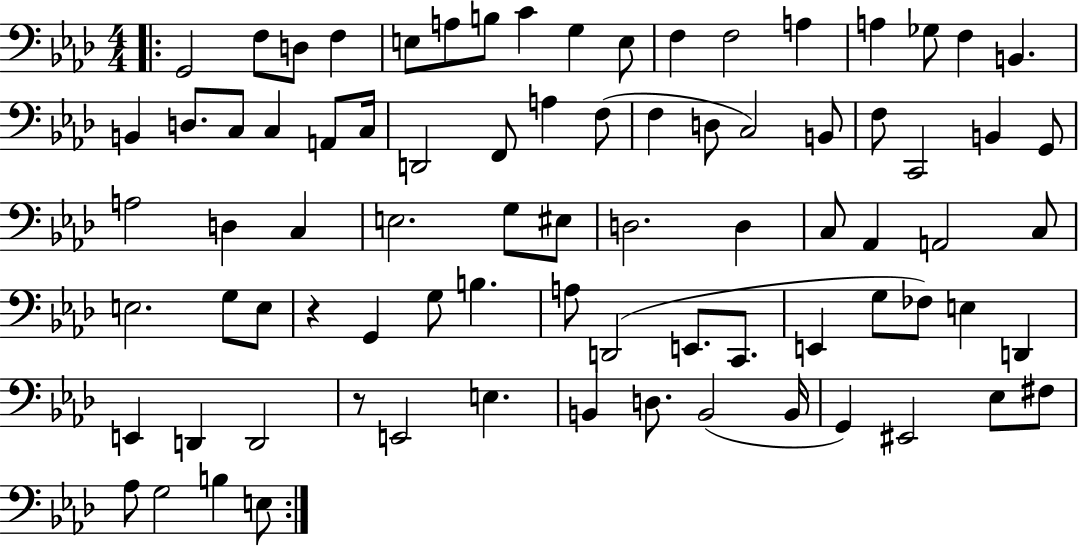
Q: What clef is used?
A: bass